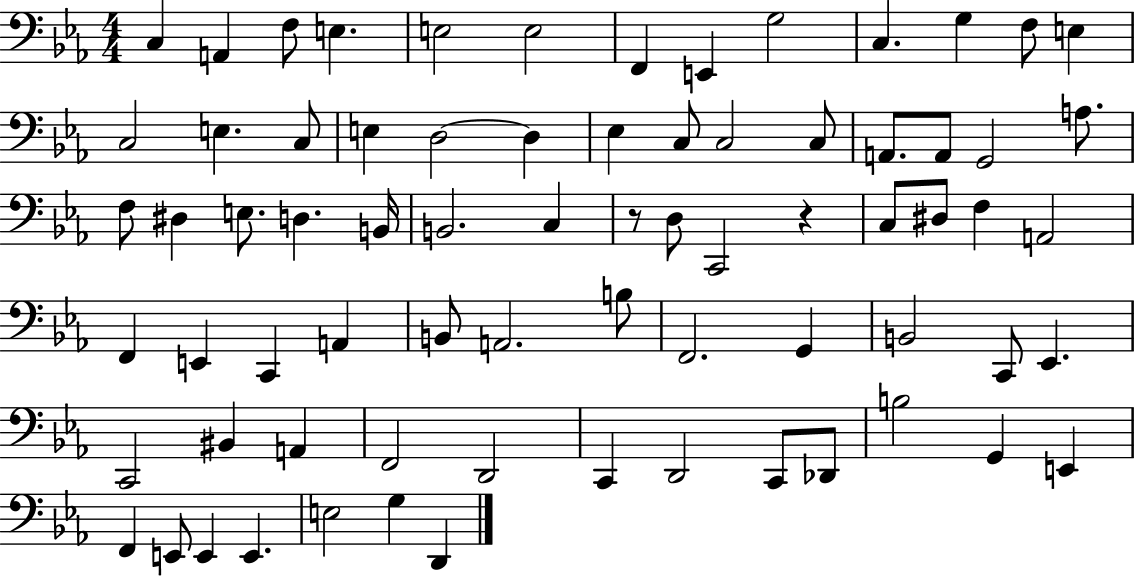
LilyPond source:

{
  \clef bass
  \numericTimeSignature
  \time 4/4
  \key ees \major
  c4 a,4 f8 e4. | e2 e2 | f,4 e,4 g2 | c4. g4 f8 e4 | \break c2 e4. c8 | e4 d2~ d4 | ees4 c8 c2 c8 | a,8. a,8 g,2 a8. | \break f8 dis4 e8. d4. b,16 | b,2. c4 | r8 d8 c,2 r4 | c8 dis8 f4 a,2 | \break f,4 e,4 c,4 a,4 | b,8 a,2. b8 | f,2. g,4 | b,2 c,8 ees,4. | \break c,2 bis,4 a,4 | f,2 d,2 | c,4 d,2 c,8 des,8 | b2 g,4 e,4 | \break f,4 e,8 e,4 e,4. | e2 g4 d,4 | \bar "|."
}